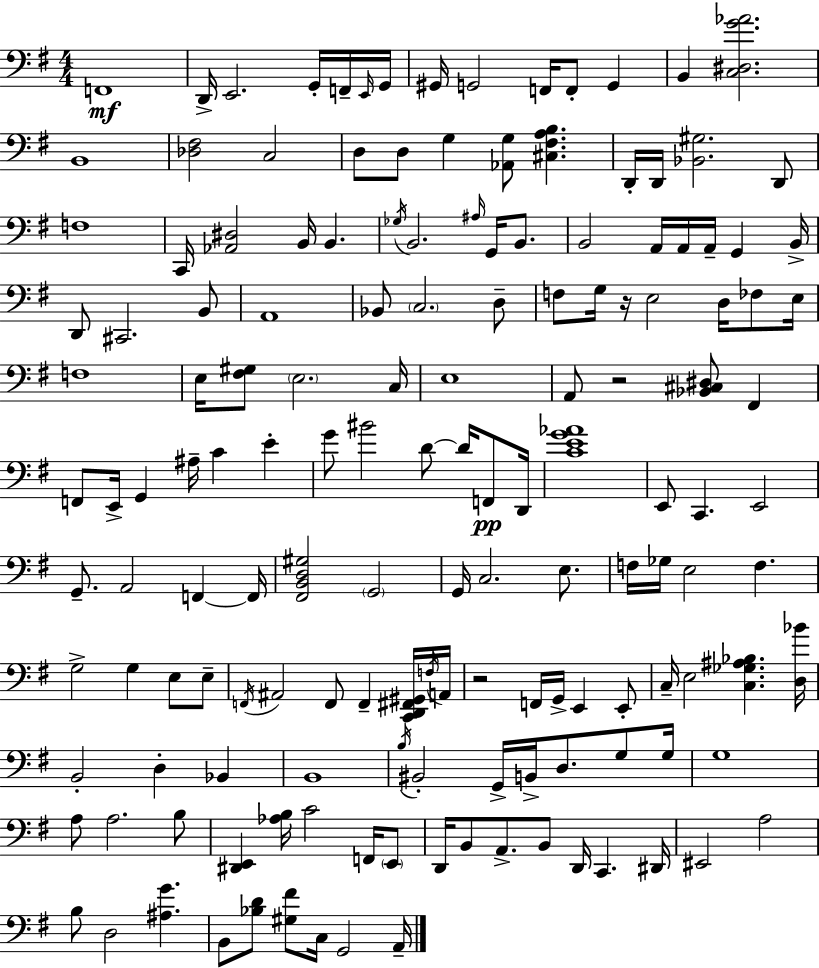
{
  \clef bass
  \numericTimeSignature
  \time 4/4
  \key g \major
  f,1\mf | d,16-> e,2. g,16-. f,16-- \grace { e,16 } g,16 | gis,16 g,2 f,16 f,8-. g,4 | b,4 <c dis g' aes'>2. | \break b,1 | <des fis>2 c2 | d8 d8 g4 <aes, g>8 <cis fis a b>4. | d,16-. d,16 <bes, gis>2. d,8 | \break f1 | c,16 <aes, dis>2 b,16 b,4. | \acciaccatura { ges16 } b,2. \grace { ais16 } g,16 b,8. | b,2 a,16 a,16 a,16-- g,4 b,16-> | \break d,8 cis,2. b,8 | a,1 | bes,8 \parenthesize c2. d8-- | f8 g16 r16 e2 d16 fes8 e16 | \break f1 | e16 <fis gis>8 \parenthesize e2. c16 | e1 | a,8 r2 <bes, cis dis>8 fis,4 | \break f,8 e,16-> g,4 ais16-- c'4 e'4-. | g'8 bis'2 d'8~ d'16 f,8\pp d,16 | <c' e' g' aes'>1 | e,8 c,4. e,2 | \break g,8.-- a,2 f,4~ f,16 | <fis, b, d gis>2 \parenthesize g,2 | g,16 c2. e8. | f16 ges16 e2 f4. | \break g2-> g4 e8 e8-- | \acciaccatura { f,16 } ais,2 f,8 f,4-- <c, d, fis, gis,>16 \acciaccatura { f16 } a,16 | r2 f,16 g,16-> e,4 e,8-. | c16-- e2 <c ges ais bes>4. <d bes'>16 | \break b,2-. d4-. bes,4 | b,1 | \acciaccatura { b16 } bis,2-. g,16-> b,16-> d8. g8 g16 | g1 | \break a8 a2. b8 | <dis, e,>4 <aes b>16 c'2 f,16 \parenthesize e,8 | d,16 b,8 a,8.-> b,8 d,16 c,4. dis,16 | eis,2 a2 | \break b8 d2 <ais g'>4. | b,8 <bes d'>8 <gis fis'>8 c16 g,2 a,16-- | \bar "|."
}